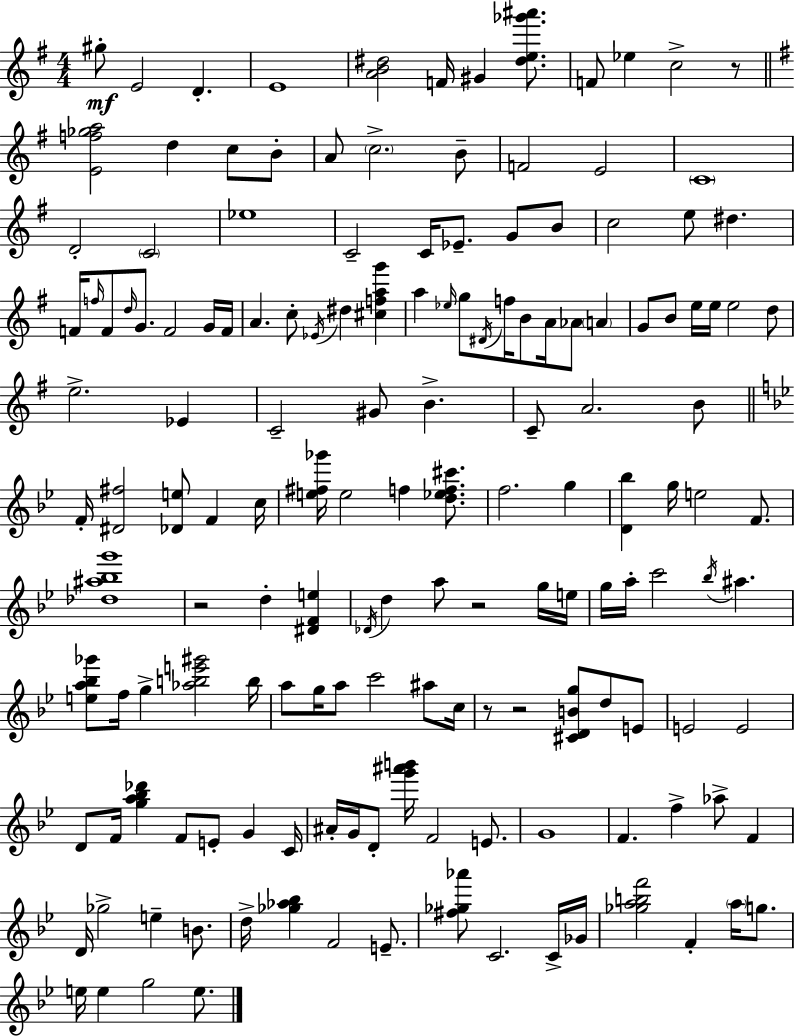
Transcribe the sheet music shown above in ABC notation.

X:1
T:
M:4/4
L:1/8
K:Em
!mf!.^g E4 .D3 | E8 | [AB^d]4 =F/2 ^G2 [^de_g'^a']3/2 | =F _e2 !accent!c4 z ||
K:Em
[E=f_ga]4 d2 c .B | A !accent!c6 !tenuto!B | =F4 E4 | C8 |
.D4 C4 | _e8 | !tenuto!C4 C/2 !tenuto!_E3/2 G B | c4 e ^d3 |
=F/2 {=f/2} =F {d/2} G3/2 =F4 G/2 =F/2 | A3 .c {/_E/2} ^d2 [^c=fag']2 | a2 {_e/2} g {/^D/2} =f/2 B A/2 _A =A2 | G B e/2 e/2 e4 d |
!accent!e6 _E2 | !tenuto!C4 ^G !accent!B3 | !tenuto!C A6 B ||
K:Bb
.F/2 [^D^f]4 [_D=e] =F2 c/2 | [=e^f_g']/2 =e4 =f2 [d_e=f^c']3/2 | f6 g2 | [Db]2 g/2 =e4 F3/2 |
[_d^abg']8 | z4 .d2 [^DF=e]2 | {/_D/2} =d2 a z4 g/2 =e/2 | g/2 .a/2 c'4 {/b/2} ^a3 |
[=eab_g'] f/2 !accent!=g2 [_a=b=e'^g']4 =b/2 | a g/2 a c'4 ^a c/2 | z z4 [^CD=Bg] d =E | =E4 =E4 |
D F/2 [gab_d']2 F .=E G2 C/2 | .^A/2 G/2 .D [g'^a'=b']/2 F4 =E3/2 | G8 | F3 !accent!f2 !accent!_a F2 |
D/2 !accent!_g4 !tenuto!=e2 =B3/2 | !accent!d/2 [_g_ab]2 F4 !tenuto!=E3/2 | [^f_g_a'] C6 !accent!C/2 _G/2 | [_ga=bf']4 .F2 a/2 =g3/2 |
=e/2 =e2 g4 =e3/2 |]